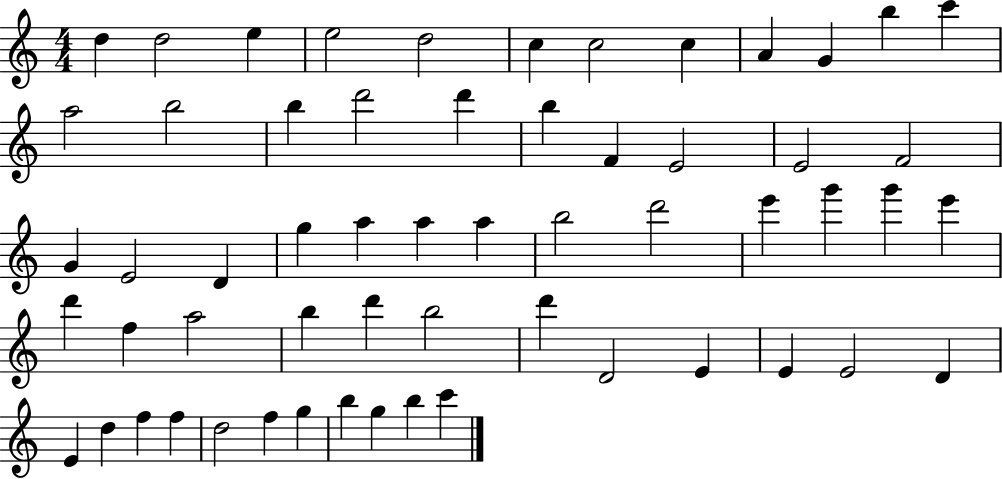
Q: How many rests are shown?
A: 0